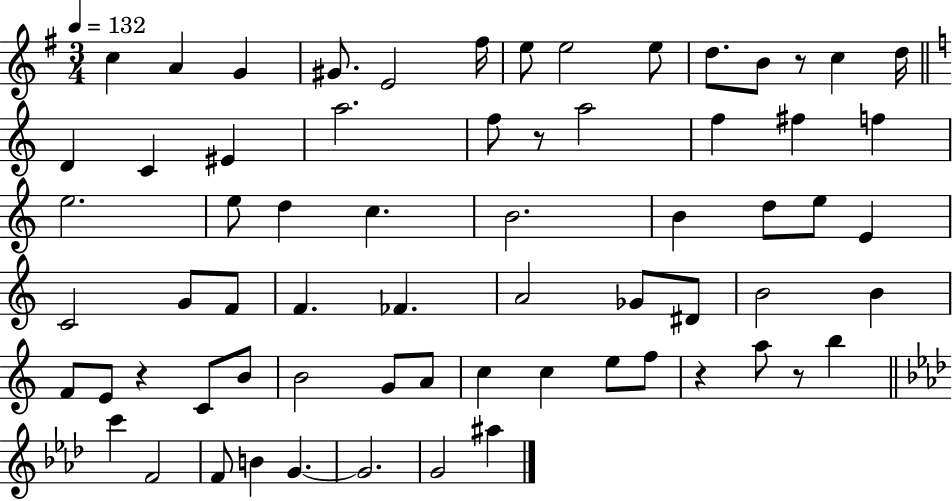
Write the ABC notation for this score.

X:1
T:
M:3/4
L:1/8
Q:1/4=132
K:G
c2 A2 G2 | ^G3/2 E4 f/2 | e e4 e | d3/2 B z c2 d/2 ||
K:C
D2 C2 ^E2 | a6 | f z a4 | f2 ^f2 =f2 |
e6 | e d2 c3 | B6 | B2 d e E2 |
C4 G F | F3 _F3 | A4 _G ^D | B4 B2 |
F E z2 C B | B4 G A | c2 c2 e f | z2 a z b2 ||
K:Ab
c'2 F4 | F =B2 G3- | G6 | G4 ^a2 |]